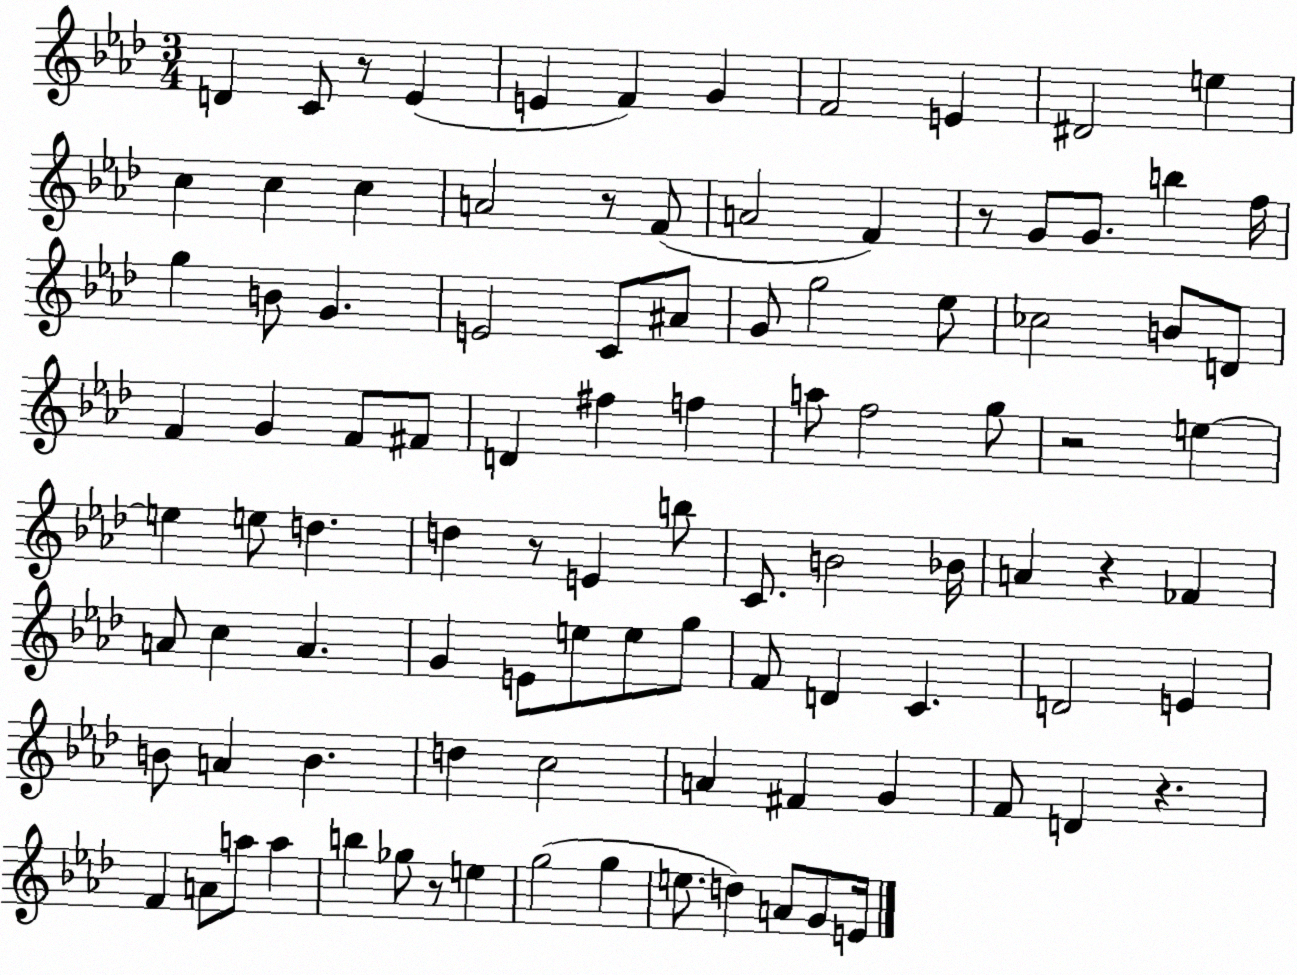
X:1
T:
M:3/4
L:1/8
K:Ab
=D2 C z (E2 | =E2 F2) G2 | F4 =E2 | ^D4 =e2 |
c2 c2 c2 | =A4 z (F | =A4 F2) | z G G3/2 =b2 f/2 |
g2 =B G3 | =E4 C ^A | G g4 e | _c4 =B =D |
F2 G2 F ^F | =D2 ^f2 =f2 | =a f4 g | z4 =e2- |
=e2 =e =d3 | =d2 z =E2 =b | C3/2 =B4 _B/2 | =A2 z2 _F2 |
=A c2 =A3 | G2 =E =e =e g | F =D2 C3 | =D4 =E2 |
=B =A2 =B3 | =d2 c4 | =A2 ^F2 G2 | F =D2 z3 |
F2 =A =a =a2 | =b2 _g z =e2 | (g4 g2 | =e3/2 =d2) =A G =E/2 |]